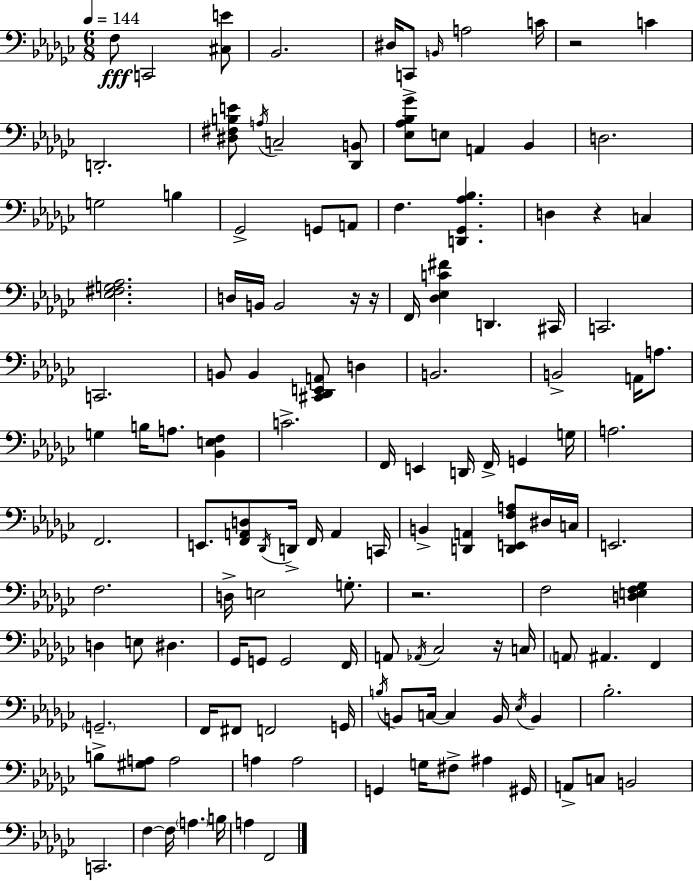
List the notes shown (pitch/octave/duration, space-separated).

F3/e C2/h [C#3,E4]/e Bb2/h. D#3/s C2/e {B2/s} A3/h C4/s R/h C4/q D2/h. [D#3,F#3,B3,E4]/e {A3/s} C3/h [Db2,B2]/e [Eb3,Ab3,Bb3,Gb4]/e E3/e A2/q Bb2/q D3/h. G3/h B3/q Gb2/h G2/e A2/e F3/q. [D2,Gb2,Ab3,Bb3]/q. D3/q R/q C3/q [Eb3,F#3,G3,Ab3]/h. D3/s B2/s B2/h R/s R/s F2/s [Db3,Eb3,C4,F#4]/q D2/q. C#2/s C2/h. C2/h. B2/e B2/q [C#2,Db2,E2,A2]/e D3/q B2/h. B2/h A2/s A3/e. G3/q B3/s A3/e. [Bb2,E3,F3]/q C4/h. F2/s E2/q D2/s F2/s G2/q G3/s A3/h. F2/h. E2/e. [F2,A2,D3]/e {Db2/s} D2/s F2/s A2/q C2/s B2/q [D2,A2]/q [D2,E2,F3,A3]/e D#3/s C3/s E2/h. F3/h. D3/s E3/h G3/e. R/h. F3/h [D3,E3,F3,Gb3]/q D3/q E3/e D#3/q. Gb2/s G2/e G2/h F2/s A2/e {Ab2/s} Cb3/h R/s C3/s A2/e A#2/q. F2/q G2/h. F2/s F#2/e F2/h G2/s {B3/s} B2/e C3/s C3/q B2/s {Eb3/s} B2/q Bb3/h. B3/e [G#3,A3]/e A3/h A3/q A3/h G2/q G3/s F#3/e A#3/q G#2/s A2/e C3/e B2/h C2/h. F3/q F3/s A3/q. B3/s A3/q F2/h